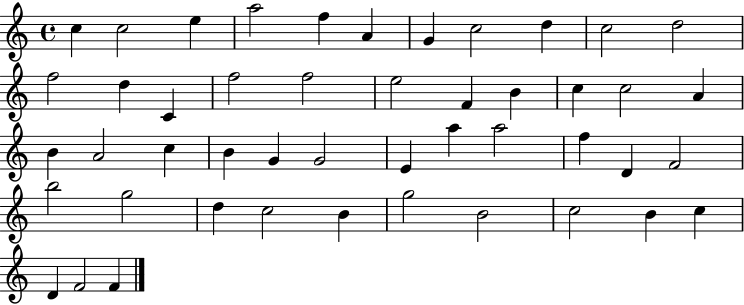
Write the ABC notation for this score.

X:1
T:
M:C
L:1/8
K:C
c2 c4 e2 | a4 f2 A2 | G2 c4 d2 | c4 d4 |
f4 d2 C2 | f4 f4 | e4 F2 B2 | c2 c4 A2 |
B2 A4 c2 | B2 G2 G4 | E2 a2 a4 | f2 D2 F4 |
b4 g4 | d2 c4 B2 | g4 B4 | c4 B2 c2 |
D2 F4 F2 |]